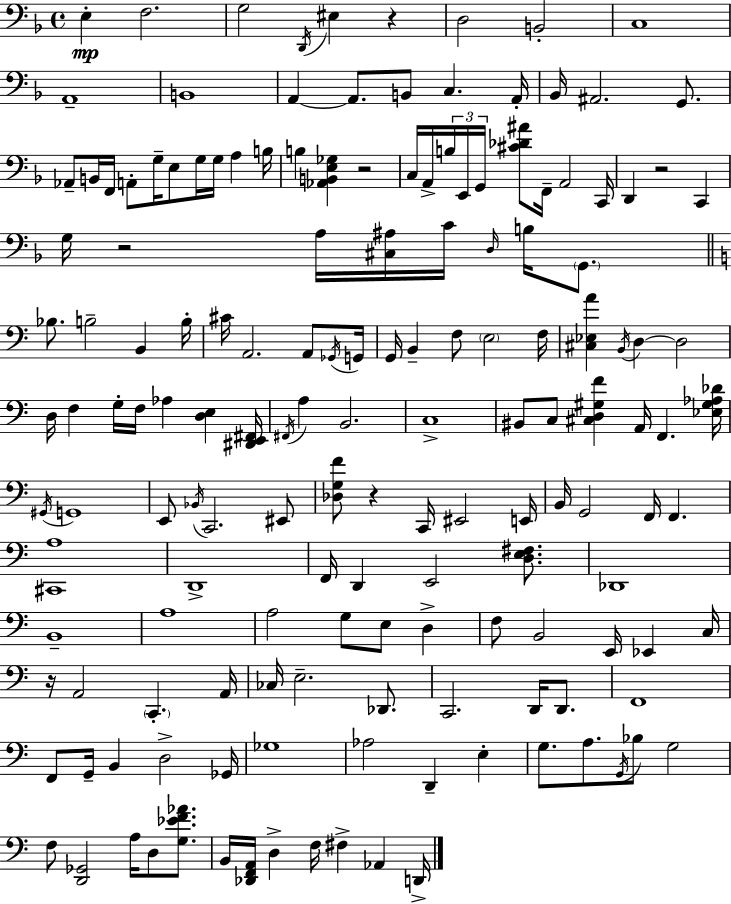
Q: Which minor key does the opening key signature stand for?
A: D minor